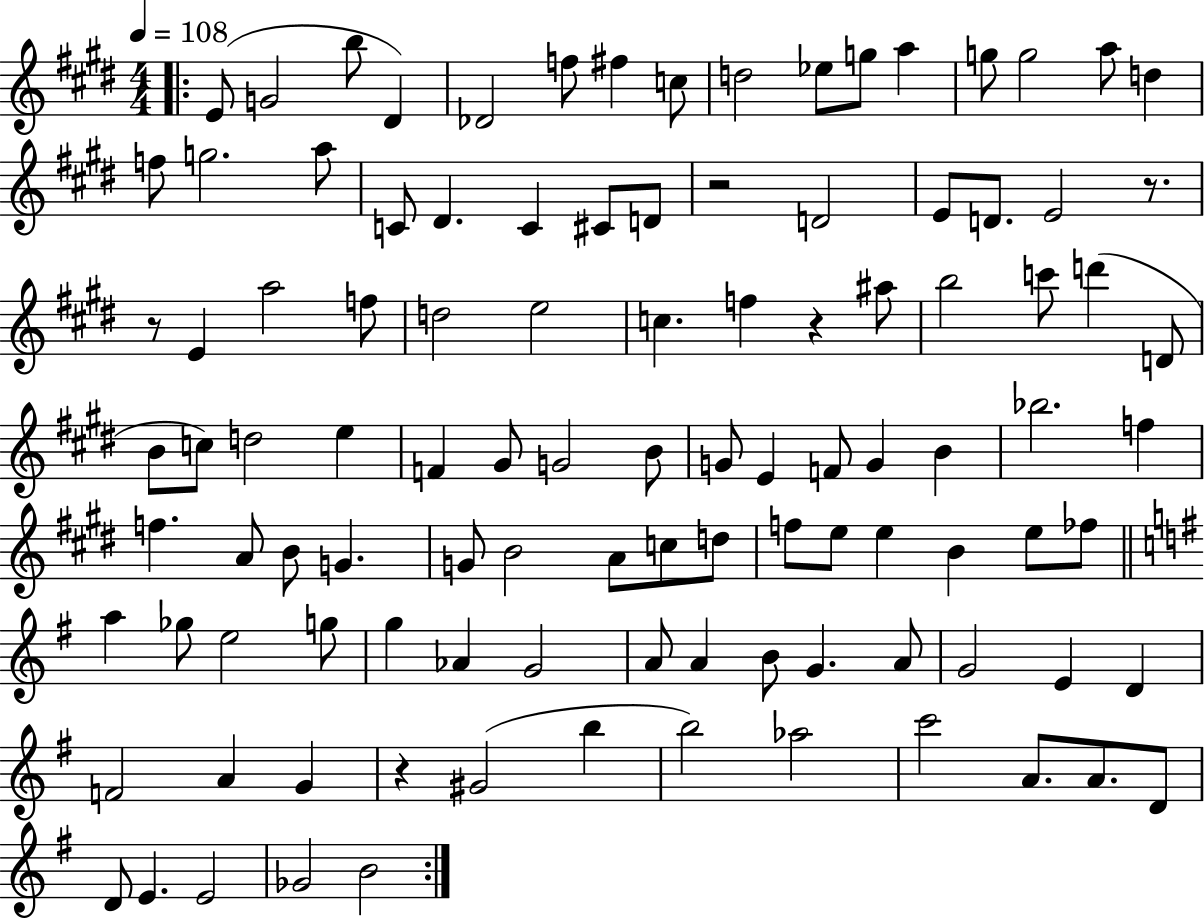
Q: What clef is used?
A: treble